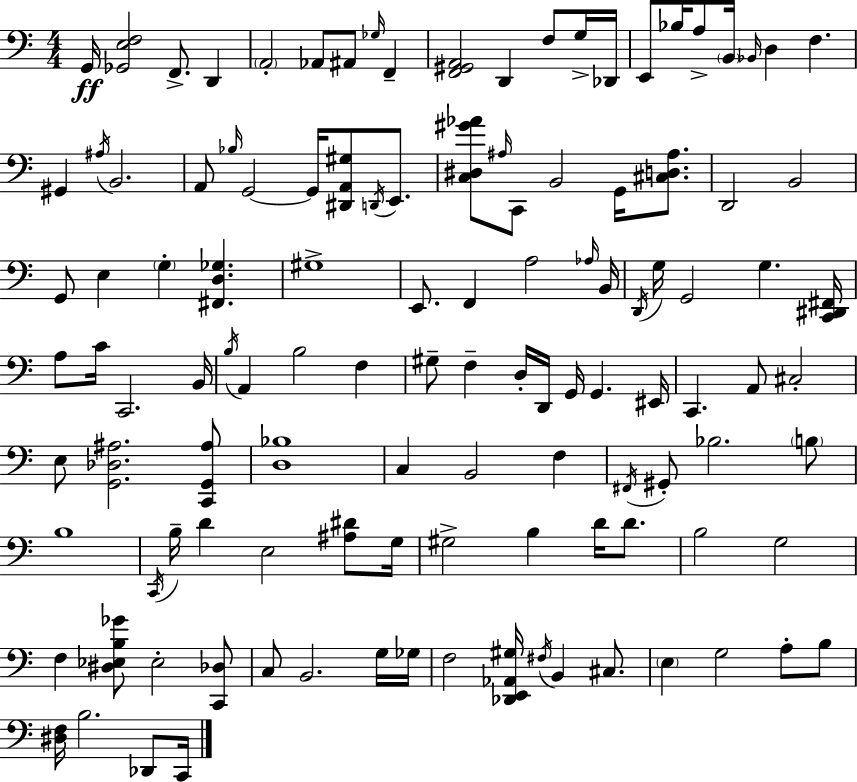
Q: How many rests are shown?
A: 0